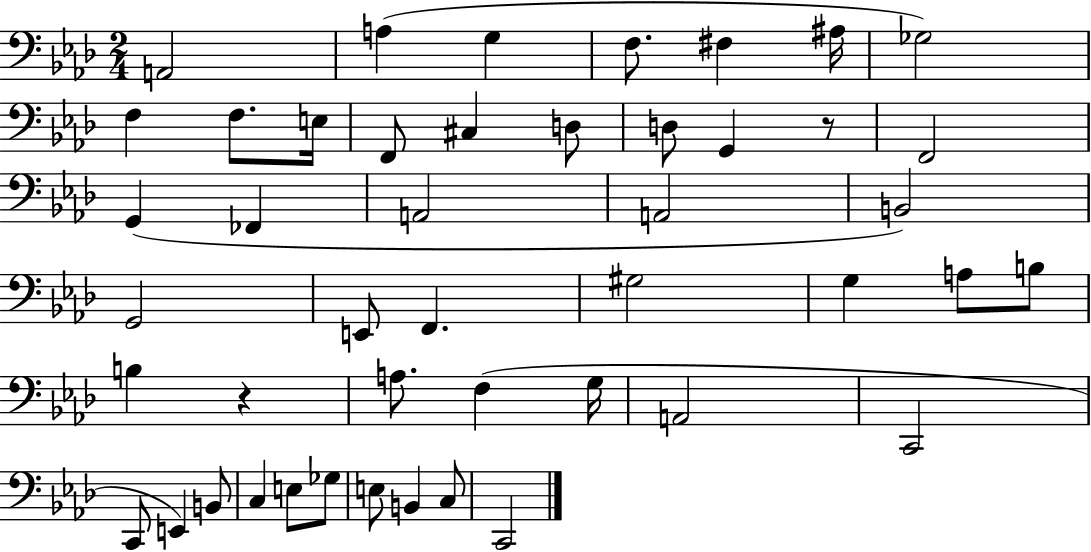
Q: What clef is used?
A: bass